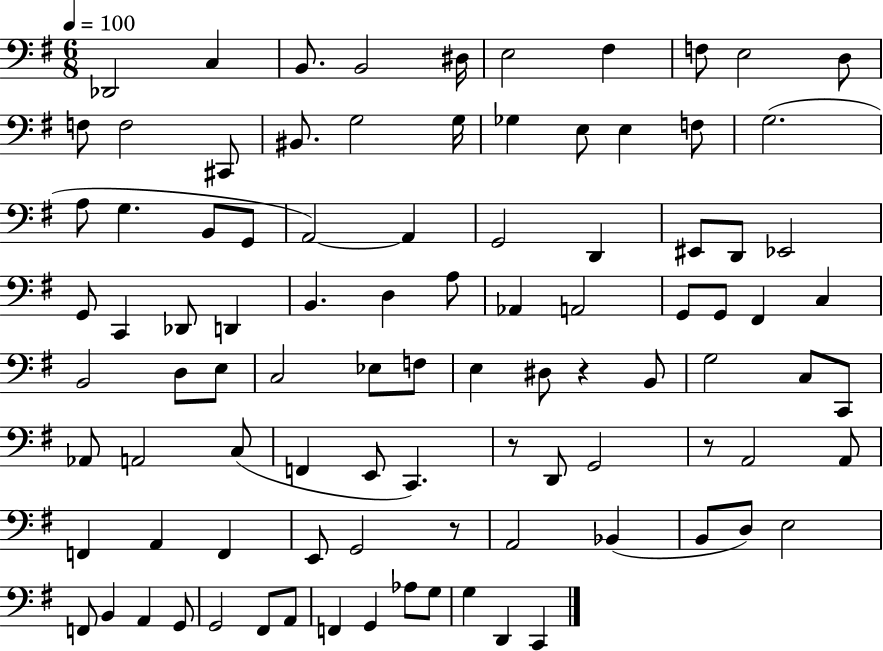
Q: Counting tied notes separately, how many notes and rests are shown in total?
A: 95